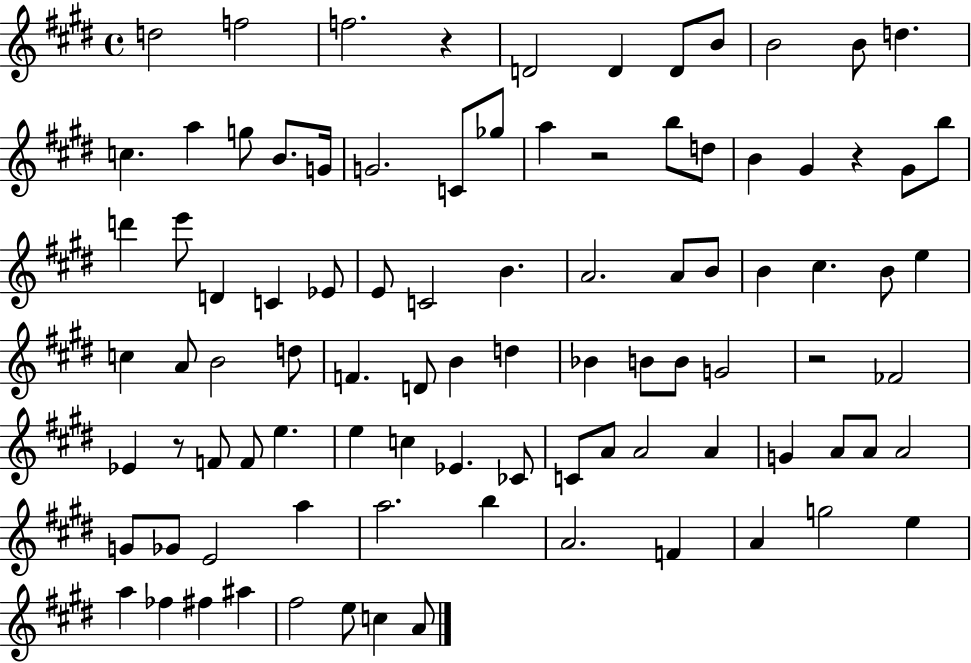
{
  \clef treble
  \time 4/4
  \defaultTimeSignature
  \key e \major
  d''2 f''2 | f''2. r4 | d'2 d'4 d'8 b'8 | b'2 b'8 d''4. | \break c''4. a''4 g''8 b'8. g'16 | g'2. c'8 ges''8 | a''4 r2 b''8 d''8 | b'4 gis'4 r4 gis'8 b''8 | \break d'''4 e'''8 d'4 c'4 ees'8 | e'8 c'2 b'4. | a'2. a'8 b'8 | b'4 cis''4. b'8 e''4 | \break c''4 a'8 b'2 d''8 | f'4. d'8 b'4 d''4 | bes'4 b'8 b'8 g'2 | r2 fes'2 | \break ees'4 r8 f'8 f'8 e''4. | e''4 c''4 ees'4. ces'8 | c'8 a'8 a'2 a'4 | g'4 a'8 a'8 a'2 | \break g'8 ges'8 e'2 a''4 | a''2. b''4 | a'2. f'4 | a'4 g''2 e''4 | \break a''4 fes''4 fis''4 ais''4 | fis''2 e''8 c''4 a'8 | \bar "|."
}